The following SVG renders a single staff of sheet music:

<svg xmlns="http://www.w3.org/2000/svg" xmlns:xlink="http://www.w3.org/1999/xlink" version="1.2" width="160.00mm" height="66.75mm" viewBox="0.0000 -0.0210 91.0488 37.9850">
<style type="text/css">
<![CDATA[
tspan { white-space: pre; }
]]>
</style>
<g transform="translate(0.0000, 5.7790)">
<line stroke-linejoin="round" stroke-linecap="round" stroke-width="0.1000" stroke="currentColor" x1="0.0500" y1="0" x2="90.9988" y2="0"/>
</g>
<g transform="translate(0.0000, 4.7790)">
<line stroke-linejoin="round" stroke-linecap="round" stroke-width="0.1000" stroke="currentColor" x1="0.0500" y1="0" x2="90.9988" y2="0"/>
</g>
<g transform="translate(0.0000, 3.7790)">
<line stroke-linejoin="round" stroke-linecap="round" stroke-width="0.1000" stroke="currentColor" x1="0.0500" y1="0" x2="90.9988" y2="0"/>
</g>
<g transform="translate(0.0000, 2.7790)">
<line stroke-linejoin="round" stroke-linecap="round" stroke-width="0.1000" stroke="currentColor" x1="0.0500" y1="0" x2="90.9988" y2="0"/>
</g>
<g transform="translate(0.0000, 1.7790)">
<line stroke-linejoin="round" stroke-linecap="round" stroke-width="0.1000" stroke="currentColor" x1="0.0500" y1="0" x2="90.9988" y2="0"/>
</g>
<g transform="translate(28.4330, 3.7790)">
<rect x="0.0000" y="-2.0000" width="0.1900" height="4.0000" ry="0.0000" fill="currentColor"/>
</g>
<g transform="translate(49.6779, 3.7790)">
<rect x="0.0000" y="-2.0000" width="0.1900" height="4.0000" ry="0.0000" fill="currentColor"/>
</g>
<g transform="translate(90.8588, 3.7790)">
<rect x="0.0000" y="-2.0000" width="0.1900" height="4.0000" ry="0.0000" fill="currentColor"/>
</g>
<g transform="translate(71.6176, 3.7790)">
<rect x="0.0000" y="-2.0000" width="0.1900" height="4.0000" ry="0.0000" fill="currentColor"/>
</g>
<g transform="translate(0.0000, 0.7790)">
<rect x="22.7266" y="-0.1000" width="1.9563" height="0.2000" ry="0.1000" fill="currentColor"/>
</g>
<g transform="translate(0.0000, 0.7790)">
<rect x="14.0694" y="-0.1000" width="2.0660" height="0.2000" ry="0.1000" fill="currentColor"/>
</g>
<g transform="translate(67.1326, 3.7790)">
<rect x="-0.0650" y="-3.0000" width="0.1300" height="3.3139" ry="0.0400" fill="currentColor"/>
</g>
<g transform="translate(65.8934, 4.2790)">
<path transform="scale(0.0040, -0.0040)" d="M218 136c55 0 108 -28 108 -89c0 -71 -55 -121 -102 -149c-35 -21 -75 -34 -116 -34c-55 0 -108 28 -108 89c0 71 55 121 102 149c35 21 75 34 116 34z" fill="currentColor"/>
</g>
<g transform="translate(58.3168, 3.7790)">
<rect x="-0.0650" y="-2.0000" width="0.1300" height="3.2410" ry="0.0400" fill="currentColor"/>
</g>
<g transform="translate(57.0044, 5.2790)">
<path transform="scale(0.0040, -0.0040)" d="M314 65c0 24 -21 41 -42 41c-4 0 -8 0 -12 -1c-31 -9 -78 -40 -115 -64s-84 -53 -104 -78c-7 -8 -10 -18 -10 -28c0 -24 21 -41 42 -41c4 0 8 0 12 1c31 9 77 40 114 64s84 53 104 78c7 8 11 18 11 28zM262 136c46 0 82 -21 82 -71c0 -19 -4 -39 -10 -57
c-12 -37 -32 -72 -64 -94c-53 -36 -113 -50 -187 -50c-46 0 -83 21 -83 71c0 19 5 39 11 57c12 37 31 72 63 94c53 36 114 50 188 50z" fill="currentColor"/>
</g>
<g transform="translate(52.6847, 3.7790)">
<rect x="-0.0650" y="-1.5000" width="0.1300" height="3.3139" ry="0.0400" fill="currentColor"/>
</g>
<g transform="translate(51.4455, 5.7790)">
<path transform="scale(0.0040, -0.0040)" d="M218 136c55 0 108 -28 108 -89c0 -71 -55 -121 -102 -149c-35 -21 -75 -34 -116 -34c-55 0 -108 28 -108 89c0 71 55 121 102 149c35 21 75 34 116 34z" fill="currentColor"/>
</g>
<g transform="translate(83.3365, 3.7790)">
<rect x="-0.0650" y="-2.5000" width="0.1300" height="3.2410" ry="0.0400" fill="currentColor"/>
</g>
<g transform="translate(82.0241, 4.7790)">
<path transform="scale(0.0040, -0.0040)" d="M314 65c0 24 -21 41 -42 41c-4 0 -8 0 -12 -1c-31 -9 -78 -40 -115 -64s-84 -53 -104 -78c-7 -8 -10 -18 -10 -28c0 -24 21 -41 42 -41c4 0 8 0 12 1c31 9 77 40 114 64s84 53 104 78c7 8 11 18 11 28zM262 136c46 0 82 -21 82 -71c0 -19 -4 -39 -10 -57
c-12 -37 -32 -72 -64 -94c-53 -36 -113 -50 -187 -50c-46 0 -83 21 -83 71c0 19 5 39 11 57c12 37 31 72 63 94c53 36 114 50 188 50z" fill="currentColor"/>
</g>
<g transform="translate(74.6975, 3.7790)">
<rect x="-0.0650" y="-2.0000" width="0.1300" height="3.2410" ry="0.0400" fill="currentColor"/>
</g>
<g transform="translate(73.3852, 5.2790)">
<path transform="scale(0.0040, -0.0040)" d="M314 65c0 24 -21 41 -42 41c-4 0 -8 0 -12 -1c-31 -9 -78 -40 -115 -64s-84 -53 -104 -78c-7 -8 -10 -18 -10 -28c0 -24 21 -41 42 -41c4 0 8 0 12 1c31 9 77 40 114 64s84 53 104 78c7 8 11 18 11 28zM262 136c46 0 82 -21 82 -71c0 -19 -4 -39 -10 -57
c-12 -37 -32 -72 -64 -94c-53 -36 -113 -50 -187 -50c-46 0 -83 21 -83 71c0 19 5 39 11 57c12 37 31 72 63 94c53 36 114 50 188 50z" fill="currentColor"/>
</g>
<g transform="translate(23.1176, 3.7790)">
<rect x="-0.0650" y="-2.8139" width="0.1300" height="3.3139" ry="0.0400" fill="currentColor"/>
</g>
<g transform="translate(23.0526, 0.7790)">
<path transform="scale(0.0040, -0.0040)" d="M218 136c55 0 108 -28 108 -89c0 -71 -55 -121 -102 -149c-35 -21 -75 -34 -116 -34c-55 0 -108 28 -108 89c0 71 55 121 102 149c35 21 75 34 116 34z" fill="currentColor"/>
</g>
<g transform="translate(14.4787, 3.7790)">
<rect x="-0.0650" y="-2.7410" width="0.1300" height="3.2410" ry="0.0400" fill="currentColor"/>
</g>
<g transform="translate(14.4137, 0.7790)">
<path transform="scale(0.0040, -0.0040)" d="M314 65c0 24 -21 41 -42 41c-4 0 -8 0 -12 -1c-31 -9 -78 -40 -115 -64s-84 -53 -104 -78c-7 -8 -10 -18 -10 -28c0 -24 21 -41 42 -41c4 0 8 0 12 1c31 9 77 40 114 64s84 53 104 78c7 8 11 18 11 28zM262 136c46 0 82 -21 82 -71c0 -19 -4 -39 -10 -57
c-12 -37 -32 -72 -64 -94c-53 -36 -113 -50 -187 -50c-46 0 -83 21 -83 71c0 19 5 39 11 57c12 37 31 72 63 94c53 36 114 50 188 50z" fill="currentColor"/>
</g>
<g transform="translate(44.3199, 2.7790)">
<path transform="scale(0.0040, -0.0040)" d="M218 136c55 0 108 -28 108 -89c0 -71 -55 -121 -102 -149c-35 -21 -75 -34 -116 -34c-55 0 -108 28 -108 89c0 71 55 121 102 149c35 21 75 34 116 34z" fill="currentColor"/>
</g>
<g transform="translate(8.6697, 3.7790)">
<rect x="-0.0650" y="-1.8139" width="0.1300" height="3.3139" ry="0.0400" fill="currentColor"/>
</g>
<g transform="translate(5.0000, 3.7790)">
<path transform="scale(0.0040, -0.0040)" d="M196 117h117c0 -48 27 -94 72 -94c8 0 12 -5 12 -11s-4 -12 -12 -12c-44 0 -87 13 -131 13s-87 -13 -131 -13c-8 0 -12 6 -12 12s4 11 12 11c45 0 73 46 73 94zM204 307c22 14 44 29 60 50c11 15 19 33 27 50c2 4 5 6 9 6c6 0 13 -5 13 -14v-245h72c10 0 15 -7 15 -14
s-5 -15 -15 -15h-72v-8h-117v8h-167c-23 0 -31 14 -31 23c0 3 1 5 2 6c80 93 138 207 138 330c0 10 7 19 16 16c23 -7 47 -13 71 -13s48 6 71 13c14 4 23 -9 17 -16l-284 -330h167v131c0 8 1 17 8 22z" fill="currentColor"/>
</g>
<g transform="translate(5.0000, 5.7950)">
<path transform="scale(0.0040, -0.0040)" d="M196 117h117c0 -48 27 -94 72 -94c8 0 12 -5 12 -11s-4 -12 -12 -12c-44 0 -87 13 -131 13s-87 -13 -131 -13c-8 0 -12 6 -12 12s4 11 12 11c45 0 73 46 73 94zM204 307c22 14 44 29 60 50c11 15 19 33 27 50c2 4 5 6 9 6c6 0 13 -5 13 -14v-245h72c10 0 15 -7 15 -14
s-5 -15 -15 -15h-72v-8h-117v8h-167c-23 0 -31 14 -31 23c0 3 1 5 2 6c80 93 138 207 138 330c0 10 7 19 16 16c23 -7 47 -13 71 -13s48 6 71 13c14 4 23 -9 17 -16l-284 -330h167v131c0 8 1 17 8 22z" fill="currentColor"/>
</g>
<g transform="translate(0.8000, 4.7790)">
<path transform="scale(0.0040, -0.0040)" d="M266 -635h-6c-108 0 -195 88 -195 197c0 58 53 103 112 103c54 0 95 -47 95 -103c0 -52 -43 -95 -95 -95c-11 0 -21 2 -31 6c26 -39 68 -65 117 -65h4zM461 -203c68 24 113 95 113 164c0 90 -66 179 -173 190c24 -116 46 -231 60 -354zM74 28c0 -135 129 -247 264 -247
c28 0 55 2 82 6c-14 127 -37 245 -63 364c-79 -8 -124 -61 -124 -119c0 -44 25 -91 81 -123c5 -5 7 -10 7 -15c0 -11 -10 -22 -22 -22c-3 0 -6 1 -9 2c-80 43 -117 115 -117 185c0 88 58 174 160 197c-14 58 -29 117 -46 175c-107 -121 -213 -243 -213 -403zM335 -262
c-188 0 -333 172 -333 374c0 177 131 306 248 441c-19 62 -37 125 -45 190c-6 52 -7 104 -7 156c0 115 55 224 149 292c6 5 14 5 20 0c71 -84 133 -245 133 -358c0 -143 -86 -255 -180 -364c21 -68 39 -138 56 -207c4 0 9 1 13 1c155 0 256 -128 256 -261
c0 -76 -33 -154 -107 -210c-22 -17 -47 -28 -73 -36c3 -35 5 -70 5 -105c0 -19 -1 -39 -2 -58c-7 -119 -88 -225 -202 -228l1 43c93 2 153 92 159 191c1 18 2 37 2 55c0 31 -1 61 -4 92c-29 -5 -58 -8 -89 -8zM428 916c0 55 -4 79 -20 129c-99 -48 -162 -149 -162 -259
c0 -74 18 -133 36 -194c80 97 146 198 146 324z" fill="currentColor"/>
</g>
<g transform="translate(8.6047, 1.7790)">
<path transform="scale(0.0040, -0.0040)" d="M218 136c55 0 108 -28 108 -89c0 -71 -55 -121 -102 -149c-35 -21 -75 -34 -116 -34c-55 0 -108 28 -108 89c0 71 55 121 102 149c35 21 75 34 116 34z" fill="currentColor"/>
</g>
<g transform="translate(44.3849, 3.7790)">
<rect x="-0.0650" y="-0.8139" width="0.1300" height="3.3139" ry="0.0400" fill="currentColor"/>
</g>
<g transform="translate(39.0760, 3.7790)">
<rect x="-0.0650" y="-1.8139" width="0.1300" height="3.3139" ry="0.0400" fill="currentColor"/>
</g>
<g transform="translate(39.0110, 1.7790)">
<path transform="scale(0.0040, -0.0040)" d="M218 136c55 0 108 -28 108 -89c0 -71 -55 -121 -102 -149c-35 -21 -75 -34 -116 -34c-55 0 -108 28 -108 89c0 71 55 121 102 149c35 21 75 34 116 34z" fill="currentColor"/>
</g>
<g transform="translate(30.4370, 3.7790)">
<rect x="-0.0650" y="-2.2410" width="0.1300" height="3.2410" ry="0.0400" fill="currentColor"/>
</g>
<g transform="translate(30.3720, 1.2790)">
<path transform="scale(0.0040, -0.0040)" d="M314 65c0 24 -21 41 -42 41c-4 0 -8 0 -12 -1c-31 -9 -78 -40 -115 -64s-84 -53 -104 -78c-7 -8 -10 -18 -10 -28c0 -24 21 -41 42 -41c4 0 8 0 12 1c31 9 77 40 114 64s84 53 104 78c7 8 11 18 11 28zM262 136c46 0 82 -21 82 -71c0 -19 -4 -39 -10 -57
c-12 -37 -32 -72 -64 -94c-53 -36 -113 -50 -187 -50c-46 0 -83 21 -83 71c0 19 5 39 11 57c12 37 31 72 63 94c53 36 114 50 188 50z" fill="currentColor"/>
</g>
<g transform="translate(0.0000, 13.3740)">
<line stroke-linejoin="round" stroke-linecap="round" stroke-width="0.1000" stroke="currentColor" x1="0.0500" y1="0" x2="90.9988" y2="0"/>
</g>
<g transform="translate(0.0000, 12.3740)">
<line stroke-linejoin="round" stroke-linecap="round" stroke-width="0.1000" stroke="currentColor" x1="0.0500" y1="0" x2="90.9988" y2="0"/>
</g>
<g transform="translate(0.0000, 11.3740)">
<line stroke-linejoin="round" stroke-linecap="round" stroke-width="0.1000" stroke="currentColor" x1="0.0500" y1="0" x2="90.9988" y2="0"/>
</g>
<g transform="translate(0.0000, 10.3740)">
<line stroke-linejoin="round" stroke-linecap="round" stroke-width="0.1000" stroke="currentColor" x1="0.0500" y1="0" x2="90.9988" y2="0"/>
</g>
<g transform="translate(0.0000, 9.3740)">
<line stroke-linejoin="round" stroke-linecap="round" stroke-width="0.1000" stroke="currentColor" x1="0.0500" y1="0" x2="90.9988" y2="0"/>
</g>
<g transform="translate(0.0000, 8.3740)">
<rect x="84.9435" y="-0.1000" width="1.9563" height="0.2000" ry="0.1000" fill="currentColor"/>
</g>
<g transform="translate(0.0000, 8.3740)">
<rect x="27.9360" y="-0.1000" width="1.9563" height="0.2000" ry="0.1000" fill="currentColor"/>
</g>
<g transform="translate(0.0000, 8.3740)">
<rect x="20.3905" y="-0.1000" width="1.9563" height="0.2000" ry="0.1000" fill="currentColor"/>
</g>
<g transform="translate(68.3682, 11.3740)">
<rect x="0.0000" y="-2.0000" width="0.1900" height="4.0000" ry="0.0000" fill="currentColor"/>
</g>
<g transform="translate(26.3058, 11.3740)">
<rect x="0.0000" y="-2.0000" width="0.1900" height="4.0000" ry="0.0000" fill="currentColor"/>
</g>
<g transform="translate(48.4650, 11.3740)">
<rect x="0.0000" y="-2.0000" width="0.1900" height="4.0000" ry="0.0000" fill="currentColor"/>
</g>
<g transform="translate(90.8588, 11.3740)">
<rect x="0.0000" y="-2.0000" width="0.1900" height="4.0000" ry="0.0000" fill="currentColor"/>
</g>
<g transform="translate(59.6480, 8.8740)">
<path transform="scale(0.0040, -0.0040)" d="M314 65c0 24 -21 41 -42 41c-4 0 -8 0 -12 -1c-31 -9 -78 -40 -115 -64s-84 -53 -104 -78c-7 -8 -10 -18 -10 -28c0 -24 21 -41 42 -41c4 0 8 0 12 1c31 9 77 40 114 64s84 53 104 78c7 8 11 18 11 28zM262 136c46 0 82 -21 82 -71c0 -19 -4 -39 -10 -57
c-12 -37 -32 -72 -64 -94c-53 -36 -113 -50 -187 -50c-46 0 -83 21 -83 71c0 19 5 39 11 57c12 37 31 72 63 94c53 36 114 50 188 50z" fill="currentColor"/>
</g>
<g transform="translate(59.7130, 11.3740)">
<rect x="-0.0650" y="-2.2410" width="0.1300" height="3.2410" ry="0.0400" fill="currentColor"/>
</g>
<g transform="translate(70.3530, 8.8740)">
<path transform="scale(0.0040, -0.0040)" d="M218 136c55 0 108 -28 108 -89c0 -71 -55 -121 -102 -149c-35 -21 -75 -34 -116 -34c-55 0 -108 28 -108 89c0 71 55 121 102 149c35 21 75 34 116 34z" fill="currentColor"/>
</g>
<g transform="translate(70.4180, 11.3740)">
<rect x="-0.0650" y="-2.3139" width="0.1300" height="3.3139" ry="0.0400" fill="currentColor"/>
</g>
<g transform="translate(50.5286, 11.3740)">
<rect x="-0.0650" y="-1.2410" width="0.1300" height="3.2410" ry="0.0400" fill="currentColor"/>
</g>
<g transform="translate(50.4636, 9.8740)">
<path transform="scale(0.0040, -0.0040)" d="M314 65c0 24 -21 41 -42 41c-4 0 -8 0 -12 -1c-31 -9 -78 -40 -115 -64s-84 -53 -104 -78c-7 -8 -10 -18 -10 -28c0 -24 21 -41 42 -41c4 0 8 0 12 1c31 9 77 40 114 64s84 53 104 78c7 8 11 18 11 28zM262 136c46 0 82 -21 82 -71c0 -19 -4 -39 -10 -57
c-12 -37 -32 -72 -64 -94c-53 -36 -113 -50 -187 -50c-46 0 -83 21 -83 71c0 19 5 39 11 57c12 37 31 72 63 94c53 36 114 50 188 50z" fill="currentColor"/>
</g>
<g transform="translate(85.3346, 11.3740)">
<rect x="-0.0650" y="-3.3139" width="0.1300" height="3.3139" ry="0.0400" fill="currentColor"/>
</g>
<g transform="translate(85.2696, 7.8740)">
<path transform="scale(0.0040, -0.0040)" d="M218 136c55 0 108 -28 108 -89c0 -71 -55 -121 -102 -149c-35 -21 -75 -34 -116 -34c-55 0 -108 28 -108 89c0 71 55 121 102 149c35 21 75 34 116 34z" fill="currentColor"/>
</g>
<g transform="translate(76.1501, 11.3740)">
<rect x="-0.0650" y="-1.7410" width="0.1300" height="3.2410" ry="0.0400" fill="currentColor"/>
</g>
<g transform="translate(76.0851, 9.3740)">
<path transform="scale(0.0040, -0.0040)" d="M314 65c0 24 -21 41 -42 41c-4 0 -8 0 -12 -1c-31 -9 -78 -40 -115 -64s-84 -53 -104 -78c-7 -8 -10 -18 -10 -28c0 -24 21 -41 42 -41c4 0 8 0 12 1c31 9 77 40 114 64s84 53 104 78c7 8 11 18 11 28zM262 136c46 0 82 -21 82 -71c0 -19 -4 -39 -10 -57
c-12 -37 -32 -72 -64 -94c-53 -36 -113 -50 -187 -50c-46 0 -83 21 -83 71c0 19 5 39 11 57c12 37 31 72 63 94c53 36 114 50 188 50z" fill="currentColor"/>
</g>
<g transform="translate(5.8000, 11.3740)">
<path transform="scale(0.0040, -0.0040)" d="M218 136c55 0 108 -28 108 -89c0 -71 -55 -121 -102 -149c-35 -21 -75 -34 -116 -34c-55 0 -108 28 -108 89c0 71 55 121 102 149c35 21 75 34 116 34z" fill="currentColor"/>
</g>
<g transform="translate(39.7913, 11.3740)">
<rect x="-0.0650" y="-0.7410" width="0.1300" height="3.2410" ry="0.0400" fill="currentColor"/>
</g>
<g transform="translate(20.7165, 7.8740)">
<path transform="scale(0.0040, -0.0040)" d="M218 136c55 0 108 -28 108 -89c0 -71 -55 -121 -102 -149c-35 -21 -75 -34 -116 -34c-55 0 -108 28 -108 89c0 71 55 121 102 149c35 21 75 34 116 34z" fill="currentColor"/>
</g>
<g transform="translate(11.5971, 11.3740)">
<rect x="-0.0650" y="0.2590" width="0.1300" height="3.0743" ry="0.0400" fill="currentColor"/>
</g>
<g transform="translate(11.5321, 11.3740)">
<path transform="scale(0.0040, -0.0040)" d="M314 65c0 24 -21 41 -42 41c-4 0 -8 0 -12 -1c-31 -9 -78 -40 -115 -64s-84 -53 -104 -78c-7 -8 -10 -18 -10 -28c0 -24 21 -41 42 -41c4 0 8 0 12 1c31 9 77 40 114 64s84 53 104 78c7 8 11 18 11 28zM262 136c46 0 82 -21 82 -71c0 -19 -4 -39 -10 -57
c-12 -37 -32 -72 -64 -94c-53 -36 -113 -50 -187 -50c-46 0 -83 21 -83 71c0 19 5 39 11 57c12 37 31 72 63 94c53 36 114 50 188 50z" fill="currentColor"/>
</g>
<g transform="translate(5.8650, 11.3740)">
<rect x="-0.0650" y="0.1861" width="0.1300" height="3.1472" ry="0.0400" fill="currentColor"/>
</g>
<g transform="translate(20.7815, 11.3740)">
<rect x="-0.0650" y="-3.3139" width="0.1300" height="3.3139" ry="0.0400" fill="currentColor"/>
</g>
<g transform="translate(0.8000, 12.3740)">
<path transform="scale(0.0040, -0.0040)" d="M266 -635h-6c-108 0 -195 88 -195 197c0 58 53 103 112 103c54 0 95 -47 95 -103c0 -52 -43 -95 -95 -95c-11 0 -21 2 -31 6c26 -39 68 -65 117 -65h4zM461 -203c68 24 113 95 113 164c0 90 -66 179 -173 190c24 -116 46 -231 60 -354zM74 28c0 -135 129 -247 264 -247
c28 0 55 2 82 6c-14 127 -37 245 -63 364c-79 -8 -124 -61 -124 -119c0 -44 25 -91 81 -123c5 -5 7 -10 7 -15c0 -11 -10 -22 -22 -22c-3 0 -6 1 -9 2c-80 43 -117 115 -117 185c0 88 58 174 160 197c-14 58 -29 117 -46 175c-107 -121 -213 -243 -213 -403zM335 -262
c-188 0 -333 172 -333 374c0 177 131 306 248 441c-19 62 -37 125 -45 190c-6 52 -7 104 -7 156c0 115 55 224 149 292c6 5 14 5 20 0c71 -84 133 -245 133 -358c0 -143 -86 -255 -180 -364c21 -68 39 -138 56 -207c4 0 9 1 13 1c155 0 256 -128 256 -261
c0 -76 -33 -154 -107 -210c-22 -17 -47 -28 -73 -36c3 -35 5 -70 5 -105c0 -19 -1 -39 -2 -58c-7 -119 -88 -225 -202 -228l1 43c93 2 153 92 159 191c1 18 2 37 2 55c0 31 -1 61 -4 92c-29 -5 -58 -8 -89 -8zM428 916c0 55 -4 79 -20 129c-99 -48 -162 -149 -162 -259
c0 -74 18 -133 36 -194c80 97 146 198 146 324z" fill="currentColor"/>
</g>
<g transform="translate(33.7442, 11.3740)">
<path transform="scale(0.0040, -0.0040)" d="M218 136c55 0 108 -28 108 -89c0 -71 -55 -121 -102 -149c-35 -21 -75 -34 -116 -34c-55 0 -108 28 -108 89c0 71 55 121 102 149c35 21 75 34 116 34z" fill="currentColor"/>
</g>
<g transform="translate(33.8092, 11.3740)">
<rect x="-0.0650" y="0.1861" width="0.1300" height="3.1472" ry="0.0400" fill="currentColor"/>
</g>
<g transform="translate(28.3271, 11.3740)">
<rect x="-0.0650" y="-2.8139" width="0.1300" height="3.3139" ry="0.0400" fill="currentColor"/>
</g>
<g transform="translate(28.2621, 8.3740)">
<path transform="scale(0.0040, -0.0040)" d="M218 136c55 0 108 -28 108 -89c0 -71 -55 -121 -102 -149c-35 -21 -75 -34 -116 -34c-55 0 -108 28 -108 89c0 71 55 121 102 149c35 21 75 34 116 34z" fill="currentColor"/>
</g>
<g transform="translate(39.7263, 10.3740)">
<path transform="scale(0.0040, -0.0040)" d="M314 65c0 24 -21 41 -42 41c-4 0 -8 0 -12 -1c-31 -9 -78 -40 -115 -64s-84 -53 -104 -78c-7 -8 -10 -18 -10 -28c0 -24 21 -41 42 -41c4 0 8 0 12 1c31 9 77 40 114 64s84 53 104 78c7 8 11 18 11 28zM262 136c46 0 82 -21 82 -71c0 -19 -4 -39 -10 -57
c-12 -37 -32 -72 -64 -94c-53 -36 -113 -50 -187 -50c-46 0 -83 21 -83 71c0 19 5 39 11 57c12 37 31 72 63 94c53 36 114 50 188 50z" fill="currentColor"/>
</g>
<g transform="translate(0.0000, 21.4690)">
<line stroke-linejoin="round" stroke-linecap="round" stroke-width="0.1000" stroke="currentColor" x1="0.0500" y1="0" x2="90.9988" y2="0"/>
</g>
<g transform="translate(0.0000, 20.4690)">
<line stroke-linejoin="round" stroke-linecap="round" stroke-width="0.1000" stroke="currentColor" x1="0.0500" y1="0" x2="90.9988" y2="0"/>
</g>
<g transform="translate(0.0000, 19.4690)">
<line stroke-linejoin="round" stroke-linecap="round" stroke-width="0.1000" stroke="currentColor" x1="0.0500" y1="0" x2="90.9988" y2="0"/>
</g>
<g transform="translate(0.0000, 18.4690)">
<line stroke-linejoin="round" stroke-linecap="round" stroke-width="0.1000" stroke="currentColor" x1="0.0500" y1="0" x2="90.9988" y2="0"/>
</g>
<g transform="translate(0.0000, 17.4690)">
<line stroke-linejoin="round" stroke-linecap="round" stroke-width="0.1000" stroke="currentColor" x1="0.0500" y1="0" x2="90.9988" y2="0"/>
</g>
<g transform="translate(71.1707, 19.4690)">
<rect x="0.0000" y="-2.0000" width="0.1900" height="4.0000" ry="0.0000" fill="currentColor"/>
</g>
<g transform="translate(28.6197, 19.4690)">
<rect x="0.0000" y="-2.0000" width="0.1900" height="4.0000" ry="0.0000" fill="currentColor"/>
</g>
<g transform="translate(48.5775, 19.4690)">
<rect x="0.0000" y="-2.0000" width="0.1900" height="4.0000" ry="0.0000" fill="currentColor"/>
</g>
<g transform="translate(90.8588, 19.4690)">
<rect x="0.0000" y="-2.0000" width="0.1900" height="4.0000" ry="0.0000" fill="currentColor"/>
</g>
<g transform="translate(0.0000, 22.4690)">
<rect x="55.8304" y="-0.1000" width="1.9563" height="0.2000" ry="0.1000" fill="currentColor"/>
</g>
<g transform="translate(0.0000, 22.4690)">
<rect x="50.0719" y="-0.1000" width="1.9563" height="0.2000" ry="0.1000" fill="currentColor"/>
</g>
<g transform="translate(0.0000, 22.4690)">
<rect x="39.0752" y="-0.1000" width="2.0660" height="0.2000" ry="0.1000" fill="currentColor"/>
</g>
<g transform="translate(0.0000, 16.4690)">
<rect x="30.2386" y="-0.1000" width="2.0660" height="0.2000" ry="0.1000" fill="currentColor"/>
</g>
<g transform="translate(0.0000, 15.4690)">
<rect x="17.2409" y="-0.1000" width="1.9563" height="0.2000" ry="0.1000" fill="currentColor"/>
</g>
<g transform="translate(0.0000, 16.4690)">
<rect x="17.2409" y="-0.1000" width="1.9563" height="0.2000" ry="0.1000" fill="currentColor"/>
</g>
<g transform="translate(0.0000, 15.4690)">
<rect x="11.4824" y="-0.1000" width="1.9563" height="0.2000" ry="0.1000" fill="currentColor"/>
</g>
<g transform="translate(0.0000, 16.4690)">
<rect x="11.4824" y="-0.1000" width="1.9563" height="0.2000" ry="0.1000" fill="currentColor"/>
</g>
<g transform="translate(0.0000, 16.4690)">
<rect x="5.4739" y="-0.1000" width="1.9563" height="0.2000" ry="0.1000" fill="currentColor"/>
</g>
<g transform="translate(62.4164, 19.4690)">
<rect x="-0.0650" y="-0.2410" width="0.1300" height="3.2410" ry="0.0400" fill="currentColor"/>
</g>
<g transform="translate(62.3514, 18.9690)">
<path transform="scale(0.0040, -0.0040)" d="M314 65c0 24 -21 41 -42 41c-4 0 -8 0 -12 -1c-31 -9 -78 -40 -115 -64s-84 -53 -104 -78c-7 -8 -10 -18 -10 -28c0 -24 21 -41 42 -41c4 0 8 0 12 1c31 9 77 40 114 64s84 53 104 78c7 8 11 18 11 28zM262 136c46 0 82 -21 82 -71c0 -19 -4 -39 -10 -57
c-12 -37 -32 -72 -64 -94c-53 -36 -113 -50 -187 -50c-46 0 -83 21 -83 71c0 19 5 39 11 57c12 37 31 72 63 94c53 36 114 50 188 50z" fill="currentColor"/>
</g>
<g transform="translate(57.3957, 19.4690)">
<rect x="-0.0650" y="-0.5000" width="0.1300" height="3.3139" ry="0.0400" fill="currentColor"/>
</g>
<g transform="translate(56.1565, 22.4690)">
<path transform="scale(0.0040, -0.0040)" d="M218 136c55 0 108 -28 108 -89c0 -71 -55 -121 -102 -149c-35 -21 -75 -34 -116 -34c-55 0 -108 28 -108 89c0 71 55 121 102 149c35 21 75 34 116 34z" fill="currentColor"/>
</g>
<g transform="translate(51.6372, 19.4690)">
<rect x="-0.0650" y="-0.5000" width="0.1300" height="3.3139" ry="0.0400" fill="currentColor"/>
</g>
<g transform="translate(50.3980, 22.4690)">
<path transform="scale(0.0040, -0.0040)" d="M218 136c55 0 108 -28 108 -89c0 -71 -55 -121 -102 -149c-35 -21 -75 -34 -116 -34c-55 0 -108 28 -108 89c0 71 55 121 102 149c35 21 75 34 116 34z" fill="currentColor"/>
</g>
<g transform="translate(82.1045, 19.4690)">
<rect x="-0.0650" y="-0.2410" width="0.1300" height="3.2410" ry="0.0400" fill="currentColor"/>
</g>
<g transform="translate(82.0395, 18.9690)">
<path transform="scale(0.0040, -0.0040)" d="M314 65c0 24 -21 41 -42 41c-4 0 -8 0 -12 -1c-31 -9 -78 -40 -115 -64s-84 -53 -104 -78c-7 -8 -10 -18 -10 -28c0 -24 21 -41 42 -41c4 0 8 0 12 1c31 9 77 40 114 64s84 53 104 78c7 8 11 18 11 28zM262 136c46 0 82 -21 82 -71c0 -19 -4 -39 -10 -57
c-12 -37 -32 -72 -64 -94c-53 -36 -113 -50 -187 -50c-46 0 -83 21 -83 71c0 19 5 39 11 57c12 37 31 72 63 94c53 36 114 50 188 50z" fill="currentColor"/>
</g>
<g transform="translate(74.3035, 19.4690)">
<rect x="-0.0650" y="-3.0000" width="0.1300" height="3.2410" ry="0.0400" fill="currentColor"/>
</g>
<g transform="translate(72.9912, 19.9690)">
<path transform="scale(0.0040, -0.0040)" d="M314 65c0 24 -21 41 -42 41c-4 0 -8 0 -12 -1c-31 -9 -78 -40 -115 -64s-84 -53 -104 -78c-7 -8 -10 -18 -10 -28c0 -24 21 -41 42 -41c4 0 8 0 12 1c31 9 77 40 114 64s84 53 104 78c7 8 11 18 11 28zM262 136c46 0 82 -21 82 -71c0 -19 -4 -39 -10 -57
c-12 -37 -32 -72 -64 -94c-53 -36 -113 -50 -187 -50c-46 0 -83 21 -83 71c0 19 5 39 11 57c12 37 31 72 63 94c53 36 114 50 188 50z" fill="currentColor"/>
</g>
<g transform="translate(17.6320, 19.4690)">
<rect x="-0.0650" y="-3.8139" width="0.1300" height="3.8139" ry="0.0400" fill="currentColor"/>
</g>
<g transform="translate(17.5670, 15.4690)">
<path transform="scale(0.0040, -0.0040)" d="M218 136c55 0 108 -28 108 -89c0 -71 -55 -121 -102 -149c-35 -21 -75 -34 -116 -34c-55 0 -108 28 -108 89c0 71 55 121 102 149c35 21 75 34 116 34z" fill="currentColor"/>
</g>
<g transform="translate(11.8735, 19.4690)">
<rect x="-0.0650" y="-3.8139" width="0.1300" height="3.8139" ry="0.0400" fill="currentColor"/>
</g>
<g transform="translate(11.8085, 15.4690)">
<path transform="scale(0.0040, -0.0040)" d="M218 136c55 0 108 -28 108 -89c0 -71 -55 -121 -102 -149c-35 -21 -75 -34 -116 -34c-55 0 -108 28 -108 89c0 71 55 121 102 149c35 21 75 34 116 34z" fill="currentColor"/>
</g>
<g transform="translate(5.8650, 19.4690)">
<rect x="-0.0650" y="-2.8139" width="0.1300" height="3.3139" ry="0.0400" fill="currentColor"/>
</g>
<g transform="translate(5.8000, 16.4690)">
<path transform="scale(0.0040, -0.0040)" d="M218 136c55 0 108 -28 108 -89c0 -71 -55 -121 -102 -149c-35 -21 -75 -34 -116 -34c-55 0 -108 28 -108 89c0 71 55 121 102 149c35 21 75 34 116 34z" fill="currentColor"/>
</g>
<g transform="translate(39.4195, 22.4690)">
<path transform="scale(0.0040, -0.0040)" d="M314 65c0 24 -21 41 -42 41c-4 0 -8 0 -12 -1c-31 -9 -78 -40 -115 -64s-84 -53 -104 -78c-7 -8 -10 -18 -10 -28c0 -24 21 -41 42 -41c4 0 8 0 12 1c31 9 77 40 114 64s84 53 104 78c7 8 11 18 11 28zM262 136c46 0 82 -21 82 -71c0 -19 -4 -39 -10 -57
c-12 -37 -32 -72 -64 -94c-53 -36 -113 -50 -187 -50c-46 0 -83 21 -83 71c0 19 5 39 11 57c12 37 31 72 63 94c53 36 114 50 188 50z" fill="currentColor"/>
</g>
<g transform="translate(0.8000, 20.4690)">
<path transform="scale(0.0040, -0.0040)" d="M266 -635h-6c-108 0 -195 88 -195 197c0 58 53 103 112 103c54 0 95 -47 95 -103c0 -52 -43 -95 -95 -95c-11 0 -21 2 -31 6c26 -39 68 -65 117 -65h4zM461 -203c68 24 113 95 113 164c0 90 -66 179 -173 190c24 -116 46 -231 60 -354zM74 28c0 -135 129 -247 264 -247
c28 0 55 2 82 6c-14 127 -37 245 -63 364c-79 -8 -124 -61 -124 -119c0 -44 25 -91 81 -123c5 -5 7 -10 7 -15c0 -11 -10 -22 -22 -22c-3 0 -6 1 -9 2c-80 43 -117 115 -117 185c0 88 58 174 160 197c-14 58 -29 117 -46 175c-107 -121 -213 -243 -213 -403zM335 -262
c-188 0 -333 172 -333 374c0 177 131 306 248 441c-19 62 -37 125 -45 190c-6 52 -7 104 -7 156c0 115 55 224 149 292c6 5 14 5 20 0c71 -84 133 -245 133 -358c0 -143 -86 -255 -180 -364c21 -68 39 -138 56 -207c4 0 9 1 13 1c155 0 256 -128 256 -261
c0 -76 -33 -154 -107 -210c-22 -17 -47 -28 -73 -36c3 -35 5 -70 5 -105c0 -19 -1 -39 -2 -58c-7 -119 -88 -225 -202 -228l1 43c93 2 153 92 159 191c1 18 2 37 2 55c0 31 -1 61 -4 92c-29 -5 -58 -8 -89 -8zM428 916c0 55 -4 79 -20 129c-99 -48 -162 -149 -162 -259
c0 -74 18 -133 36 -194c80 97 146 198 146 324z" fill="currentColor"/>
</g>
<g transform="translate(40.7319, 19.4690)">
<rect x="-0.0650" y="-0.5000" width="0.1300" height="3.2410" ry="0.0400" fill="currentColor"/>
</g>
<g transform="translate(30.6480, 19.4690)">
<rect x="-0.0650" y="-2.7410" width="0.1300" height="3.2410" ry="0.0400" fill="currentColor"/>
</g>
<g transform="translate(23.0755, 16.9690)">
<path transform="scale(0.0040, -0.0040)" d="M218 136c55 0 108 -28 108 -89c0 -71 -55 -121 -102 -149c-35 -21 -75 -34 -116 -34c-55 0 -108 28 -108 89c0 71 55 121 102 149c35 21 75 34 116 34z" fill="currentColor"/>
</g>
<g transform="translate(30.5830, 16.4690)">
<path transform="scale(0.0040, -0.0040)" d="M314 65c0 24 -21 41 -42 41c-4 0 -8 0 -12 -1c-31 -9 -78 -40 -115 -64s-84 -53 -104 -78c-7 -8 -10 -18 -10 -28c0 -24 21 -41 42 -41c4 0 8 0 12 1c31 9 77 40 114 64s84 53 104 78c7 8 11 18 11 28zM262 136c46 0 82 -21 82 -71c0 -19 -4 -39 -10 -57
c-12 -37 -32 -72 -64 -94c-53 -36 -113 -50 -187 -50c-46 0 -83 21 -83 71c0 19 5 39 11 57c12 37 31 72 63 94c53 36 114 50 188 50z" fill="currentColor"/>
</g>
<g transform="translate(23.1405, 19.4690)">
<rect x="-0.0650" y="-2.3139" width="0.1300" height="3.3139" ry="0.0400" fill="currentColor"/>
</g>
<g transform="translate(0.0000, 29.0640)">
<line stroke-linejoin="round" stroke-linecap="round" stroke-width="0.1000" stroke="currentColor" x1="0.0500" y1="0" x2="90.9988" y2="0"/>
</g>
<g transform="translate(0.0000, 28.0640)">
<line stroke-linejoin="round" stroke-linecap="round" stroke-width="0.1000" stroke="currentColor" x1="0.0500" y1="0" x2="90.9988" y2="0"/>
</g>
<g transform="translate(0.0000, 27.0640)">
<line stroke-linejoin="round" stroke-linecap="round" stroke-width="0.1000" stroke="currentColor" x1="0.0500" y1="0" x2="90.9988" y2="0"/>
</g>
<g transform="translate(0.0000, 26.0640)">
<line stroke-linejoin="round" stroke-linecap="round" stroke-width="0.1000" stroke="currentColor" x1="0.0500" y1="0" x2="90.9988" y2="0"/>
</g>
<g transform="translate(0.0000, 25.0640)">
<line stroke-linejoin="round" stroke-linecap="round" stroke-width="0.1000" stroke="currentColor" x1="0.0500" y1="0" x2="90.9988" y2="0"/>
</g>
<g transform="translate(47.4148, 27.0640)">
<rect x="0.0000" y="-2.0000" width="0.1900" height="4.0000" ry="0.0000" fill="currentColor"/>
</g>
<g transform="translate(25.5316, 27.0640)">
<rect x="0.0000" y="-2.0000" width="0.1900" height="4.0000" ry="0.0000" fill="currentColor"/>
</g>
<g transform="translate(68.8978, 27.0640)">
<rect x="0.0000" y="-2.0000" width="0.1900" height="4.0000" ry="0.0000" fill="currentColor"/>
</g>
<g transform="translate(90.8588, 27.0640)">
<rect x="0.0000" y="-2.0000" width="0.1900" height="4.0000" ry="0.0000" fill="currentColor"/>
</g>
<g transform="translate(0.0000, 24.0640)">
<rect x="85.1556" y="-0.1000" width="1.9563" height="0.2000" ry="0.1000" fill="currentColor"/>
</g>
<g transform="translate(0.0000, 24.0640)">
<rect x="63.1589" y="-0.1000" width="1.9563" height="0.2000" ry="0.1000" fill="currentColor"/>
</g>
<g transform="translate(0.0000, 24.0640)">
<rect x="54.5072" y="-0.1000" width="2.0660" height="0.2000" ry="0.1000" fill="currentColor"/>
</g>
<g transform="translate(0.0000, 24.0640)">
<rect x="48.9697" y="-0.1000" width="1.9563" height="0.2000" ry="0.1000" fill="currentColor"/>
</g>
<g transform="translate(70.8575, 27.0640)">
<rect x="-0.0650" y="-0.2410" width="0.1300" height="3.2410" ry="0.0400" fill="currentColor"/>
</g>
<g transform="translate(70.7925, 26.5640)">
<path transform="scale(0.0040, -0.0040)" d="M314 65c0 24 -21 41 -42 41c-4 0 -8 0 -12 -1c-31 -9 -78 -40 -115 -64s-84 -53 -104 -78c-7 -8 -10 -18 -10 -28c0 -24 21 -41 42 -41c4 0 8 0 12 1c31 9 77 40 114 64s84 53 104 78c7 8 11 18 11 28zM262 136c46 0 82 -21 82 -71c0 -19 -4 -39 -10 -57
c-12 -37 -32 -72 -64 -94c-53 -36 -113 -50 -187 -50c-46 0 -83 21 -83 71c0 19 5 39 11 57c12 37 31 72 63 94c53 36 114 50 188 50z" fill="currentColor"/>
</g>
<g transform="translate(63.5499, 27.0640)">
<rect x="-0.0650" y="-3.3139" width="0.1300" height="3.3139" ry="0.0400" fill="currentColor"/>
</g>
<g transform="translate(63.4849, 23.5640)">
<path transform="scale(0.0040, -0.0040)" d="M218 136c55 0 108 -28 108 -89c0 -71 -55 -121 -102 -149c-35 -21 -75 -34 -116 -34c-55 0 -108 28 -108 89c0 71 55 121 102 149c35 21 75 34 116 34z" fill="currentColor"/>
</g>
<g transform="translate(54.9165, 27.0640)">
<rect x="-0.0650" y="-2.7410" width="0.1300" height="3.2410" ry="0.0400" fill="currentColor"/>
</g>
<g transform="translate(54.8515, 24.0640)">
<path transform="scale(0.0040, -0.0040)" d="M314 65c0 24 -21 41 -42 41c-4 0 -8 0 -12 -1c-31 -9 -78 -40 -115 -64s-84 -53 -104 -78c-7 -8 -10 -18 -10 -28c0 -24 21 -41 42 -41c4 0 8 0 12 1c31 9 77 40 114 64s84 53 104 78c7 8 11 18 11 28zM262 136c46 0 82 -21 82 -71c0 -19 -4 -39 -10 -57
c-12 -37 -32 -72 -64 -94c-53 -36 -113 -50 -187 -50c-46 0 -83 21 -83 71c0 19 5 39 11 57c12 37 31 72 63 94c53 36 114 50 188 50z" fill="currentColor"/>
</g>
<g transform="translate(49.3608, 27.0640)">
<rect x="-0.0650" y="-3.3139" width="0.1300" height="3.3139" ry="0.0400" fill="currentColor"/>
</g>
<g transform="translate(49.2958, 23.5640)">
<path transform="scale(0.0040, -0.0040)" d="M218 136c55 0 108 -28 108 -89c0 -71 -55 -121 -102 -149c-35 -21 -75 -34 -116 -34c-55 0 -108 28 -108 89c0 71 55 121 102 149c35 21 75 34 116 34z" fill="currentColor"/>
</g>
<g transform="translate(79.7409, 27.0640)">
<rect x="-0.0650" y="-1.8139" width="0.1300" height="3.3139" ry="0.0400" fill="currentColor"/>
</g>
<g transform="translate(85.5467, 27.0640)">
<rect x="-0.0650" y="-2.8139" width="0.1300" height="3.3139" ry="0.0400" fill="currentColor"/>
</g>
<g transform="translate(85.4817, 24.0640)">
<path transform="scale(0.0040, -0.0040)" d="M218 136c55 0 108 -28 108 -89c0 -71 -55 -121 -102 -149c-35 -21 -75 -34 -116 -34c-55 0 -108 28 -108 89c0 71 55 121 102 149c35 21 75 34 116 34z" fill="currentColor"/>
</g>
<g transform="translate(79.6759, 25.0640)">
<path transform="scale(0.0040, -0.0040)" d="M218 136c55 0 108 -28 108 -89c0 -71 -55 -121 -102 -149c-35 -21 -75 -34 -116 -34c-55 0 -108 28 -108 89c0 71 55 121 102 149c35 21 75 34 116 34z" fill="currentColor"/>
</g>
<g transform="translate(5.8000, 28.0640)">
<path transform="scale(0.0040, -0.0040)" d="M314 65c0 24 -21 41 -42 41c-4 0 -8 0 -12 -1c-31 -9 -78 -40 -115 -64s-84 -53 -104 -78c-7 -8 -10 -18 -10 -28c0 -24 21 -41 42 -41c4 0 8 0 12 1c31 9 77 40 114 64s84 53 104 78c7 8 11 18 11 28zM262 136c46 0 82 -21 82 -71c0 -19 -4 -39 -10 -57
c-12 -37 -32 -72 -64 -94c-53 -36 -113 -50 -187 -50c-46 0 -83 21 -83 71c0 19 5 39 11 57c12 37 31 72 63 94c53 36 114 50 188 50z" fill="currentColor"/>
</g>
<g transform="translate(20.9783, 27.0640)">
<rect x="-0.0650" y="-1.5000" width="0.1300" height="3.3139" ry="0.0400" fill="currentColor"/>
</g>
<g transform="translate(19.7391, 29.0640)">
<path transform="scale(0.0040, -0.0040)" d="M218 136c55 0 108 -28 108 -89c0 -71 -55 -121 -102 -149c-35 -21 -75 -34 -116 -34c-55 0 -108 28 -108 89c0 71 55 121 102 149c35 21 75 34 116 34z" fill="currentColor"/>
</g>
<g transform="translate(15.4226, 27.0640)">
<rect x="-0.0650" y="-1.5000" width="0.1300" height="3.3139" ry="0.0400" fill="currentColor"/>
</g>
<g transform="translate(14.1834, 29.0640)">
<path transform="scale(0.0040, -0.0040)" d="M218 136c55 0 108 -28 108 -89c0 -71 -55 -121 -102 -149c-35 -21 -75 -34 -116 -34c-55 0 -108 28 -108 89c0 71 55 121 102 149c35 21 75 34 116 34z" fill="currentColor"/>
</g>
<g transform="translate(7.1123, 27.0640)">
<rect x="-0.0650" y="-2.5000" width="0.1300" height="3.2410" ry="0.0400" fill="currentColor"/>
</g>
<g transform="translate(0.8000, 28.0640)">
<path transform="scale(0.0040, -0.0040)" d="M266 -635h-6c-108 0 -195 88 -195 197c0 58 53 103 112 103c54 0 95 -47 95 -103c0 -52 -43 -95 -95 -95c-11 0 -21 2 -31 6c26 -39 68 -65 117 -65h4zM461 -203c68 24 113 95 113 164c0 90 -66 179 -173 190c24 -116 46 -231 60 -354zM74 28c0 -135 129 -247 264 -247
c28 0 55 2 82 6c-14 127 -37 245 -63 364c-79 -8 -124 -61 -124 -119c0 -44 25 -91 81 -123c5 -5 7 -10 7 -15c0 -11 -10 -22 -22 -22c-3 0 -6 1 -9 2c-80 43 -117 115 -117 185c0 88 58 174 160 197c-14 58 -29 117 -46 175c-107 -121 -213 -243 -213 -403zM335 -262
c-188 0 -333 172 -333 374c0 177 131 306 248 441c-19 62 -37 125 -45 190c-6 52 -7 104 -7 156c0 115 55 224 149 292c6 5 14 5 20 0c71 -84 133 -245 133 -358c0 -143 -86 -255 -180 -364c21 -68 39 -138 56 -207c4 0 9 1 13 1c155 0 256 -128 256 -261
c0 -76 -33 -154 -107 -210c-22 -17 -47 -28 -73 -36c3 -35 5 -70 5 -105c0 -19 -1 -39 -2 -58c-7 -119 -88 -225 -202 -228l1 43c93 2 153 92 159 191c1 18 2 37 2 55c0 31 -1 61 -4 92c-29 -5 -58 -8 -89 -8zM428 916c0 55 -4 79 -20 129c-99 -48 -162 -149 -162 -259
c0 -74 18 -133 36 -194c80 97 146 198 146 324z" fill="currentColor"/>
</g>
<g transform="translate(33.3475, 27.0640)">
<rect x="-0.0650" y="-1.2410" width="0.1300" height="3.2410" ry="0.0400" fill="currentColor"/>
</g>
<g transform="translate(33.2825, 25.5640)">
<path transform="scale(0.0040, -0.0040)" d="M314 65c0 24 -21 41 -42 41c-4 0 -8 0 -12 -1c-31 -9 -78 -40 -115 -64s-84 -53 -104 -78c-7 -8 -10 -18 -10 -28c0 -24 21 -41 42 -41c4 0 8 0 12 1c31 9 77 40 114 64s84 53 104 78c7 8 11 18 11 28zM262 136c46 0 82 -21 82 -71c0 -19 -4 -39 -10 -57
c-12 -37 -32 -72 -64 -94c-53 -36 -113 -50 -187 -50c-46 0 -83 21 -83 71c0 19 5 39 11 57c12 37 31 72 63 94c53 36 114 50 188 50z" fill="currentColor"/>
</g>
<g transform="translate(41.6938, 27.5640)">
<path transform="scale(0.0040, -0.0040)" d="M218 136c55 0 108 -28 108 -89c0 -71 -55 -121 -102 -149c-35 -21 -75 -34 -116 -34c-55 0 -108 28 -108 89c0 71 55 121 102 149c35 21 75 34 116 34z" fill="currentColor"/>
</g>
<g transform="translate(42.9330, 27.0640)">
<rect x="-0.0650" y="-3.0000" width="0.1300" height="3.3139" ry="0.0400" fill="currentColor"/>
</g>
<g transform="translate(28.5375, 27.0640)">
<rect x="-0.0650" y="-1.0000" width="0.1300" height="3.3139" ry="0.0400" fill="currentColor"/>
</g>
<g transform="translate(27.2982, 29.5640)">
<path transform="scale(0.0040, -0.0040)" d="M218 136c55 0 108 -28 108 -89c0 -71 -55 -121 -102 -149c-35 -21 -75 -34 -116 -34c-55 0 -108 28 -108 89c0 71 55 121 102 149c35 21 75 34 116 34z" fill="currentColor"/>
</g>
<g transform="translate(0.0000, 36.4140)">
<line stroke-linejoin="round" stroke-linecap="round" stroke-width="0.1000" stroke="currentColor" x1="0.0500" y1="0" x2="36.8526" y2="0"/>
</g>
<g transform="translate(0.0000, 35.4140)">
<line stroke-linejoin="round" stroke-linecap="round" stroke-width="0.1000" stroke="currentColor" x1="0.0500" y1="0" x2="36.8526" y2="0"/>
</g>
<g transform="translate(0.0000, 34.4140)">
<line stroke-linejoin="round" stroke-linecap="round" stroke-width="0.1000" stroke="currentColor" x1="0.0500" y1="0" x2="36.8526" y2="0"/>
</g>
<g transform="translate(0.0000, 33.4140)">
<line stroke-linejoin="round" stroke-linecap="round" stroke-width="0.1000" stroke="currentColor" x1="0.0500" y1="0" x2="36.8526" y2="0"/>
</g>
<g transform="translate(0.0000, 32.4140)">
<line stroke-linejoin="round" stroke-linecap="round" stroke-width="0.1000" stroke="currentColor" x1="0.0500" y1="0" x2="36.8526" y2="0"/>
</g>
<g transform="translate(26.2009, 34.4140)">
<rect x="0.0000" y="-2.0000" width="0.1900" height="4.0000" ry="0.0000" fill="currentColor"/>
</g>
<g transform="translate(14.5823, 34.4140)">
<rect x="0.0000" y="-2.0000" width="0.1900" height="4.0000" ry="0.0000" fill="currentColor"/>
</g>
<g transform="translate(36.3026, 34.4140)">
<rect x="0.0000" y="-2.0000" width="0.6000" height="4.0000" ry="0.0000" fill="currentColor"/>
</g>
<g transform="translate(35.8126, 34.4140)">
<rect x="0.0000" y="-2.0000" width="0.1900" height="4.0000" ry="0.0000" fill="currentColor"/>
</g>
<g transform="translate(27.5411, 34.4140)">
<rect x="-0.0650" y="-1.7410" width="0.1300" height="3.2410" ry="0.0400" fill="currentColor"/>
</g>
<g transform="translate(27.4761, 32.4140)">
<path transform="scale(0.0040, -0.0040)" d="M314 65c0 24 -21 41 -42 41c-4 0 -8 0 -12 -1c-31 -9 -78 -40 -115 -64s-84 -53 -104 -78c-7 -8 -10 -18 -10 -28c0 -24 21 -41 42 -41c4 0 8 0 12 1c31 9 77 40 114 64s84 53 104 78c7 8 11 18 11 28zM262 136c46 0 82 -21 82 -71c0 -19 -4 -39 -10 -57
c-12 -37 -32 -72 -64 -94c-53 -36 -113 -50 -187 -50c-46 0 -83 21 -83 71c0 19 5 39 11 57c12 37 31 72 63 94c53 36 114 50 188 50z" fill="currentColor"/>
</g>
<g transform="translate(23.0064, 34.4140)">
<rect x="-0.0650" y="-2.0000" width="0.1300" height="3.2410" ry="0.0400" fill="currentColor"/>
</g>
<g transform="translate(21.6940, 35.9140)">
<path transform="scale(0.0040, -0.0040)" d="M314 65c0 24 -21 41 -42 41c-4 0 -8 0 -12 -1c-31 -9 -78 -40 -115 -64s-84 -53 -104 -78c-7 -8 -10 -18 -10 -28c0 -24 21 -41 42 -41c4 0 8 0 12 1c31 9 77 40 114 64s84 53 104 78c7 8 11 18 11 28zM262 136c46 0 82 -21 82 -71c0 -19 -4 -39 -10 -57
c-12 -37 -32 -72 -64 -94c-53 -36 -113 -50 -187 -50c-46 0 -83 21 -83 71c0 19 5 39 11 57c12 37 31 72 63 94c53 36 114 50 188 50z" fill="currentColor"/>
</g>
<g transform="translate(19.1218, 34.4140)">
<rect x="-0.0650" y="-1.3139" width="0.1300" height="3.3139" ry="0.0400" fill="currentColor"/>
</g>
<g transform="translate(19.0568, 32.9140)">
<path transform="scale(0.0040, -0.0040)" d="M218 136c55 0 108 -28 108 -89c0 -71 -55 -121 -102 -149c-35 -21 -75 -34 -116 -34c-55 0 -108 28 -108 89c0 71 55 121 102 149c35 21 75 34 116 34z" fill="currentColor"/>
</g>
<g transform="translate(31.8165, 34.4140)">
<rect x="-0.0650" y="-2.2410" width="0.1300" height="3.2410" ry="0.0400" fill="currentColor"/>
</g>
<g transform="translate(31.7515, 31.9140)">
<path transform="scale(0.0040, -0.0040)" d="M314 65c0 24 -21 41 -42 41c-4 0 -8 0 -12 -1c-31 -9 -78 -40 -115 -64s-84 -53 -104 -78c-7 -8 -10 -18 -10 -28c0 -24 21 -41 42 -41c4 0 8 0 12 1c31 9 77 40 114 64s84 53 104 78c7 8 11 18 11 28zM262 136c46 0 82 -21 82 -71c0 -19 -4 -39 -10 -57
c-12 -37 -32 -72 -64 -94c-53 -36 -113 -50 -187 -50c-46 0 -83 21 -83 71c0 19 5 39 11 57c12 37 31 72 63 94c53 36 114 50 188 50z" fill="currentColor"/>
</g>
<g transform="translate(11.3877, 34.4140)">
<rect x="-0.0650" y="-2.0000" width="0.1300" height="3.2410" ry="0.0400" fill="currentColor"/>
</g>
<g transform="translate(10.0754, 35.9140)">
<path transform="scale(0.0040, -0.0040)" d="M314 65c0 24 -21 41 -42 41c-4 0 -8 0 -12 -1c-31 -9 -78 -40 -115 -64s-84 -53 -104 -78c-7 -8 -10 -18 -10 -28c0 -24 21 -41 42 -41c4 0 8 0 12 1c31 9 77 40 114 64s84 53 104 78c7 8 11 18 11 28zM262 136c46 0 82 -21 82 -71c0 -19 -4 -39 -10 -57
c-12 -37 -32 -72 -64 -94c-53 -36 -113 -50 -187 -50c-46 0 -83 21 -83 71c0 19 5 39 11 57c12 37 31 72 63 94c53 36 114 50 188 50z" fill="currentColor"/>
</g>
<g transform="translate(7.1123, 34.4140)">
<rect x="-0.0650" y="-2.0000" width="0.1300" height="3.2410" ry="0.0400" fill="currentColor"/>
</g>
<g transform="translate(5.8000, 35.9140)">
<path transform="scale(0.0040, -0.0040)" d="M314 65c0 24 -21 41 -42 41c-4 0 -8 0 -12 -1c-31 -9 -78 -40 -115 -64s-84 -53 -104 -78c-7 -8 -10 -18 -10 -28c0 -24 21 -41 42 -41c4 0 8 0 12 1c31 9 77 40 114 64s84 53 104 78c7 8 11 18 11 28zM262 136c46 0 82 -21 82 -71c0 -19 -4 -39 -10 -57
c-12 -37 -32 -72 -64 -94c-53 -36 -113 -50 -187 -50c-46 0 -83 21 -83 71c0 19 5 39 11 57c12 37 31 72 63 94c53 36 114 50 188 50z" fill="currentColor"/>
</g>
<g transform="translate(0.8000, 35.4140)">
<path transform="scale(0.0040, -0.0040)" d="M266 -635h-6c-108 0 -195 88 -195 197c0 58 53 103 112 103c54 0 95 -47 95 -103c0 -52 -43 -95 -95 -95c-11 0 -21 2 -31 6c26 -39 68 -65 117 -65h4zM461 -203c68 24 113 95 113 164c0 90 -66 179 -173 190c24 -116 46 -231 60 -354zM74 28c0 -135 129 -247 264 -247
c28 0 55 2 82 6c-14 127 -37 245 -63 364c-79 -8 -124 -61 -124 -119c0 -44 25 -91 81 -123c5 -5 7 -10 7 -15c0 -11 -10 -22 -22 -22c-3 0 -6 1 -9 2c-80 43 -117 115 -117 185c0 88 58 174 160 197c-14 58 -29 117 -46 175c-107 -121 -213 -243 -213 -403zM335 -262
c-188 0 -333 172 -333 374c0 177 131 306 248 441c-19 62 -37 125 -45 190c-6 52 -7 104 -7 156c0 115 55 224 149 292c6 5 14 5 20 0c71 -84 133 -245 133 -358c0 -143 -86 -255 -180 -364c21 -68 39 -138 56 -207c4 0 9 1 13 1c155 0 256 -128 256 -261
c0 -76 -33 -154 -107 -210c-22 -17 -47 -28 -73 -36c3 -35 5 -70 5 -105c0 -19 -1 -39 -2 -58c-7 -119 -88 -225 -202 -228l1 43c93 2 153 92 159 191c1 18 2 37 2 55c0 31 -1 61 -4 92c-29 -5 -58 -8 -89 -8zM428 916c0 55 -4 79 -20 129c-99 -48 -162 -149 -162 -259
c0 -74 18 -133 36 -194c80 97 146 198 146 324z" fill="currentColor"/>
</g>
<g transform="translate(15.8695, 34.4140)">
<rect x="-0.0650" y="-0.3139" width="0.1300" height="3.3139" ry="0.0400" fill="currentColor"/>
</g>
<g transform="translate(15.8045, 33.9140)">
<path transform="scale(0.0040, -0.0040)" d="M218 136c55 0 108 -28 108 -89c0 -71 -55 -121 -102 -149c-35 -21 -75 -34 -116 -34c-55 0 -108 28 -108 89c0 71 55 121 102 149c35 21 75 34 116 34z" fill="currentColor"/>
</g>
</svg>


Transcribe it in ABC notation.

X:1
T:
M:4/4
L:1/8
K:C
f2 a4 a2 | g4 f2 d2 | E2 F4 A2 | F4 G4 |
B2 B4 b2 | a2 B2 d4 | e4 g4 | g2 f4 b2 |
a2 c'2 c'2 g2 | a4 C4 | C2 C2 c4 | A4 c4 |
G4 E2 E2 | D2 e4 A2 | b2 a4 b2 | c4 f2 a2 |
F4 F4 | c2 e2 F4 | f4 g4 |]